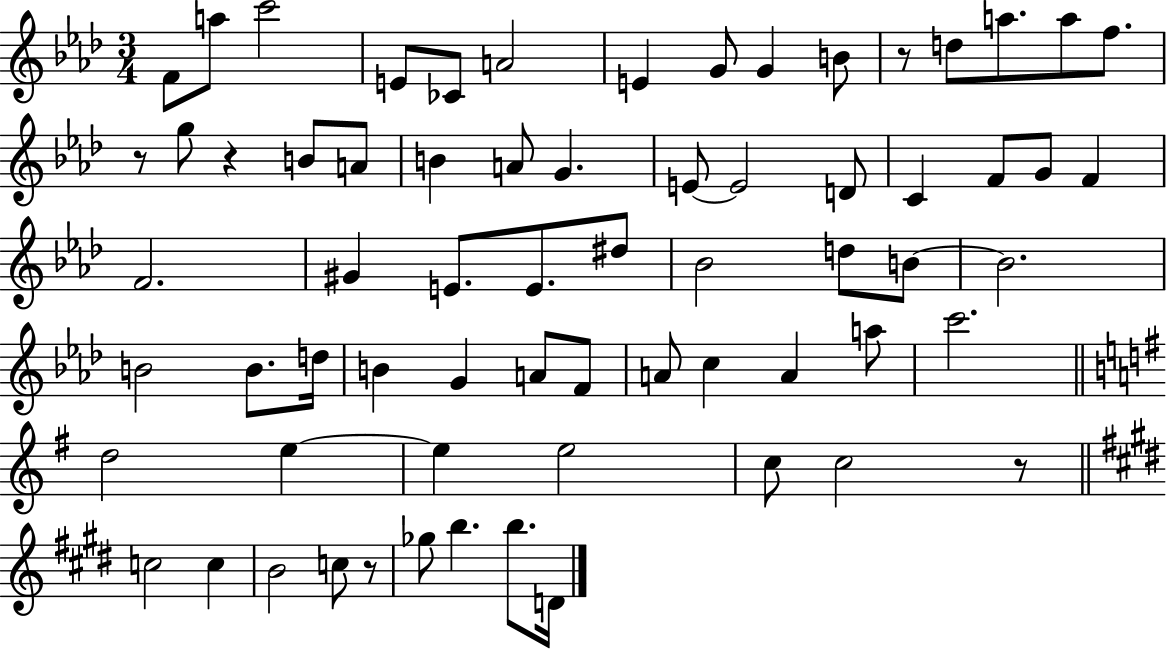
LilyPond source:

{
  \clef treble
  \numericTimeSignature
  \time 3/4
  \key aes \major
  f'8 a''8 c'''2 | e'8 ces'8 a'2 | e'4 g'8 g'4 b'8 | r8 d''8 a''8. a''8 f''8. | \break r8 g''8 r4 b'8 a'8 | b'4 a'8 g'4. | e'8~ e'2 d'8 | c'4 f'8 g'8 f'4 | \break f'2. | gis'4 e'8. e'8. dis''8 | bes'2 d''8 b'8~ | b'2. | \break b'2 b'8. d''16 | b'4 g'4 a'8 f'8 | a'8 c''4 a'4 a''8 | c'''2. | \break \bar "||" \break \key e \minor d''2 e''4~ | e''4 e''2 | c''8 c''2 r8 | \bar "||" \break \key e \major c''2 c''4 | b'2 c''8 r8 | ges''8 b''4. b''8. d'16 | \bar "|."
}